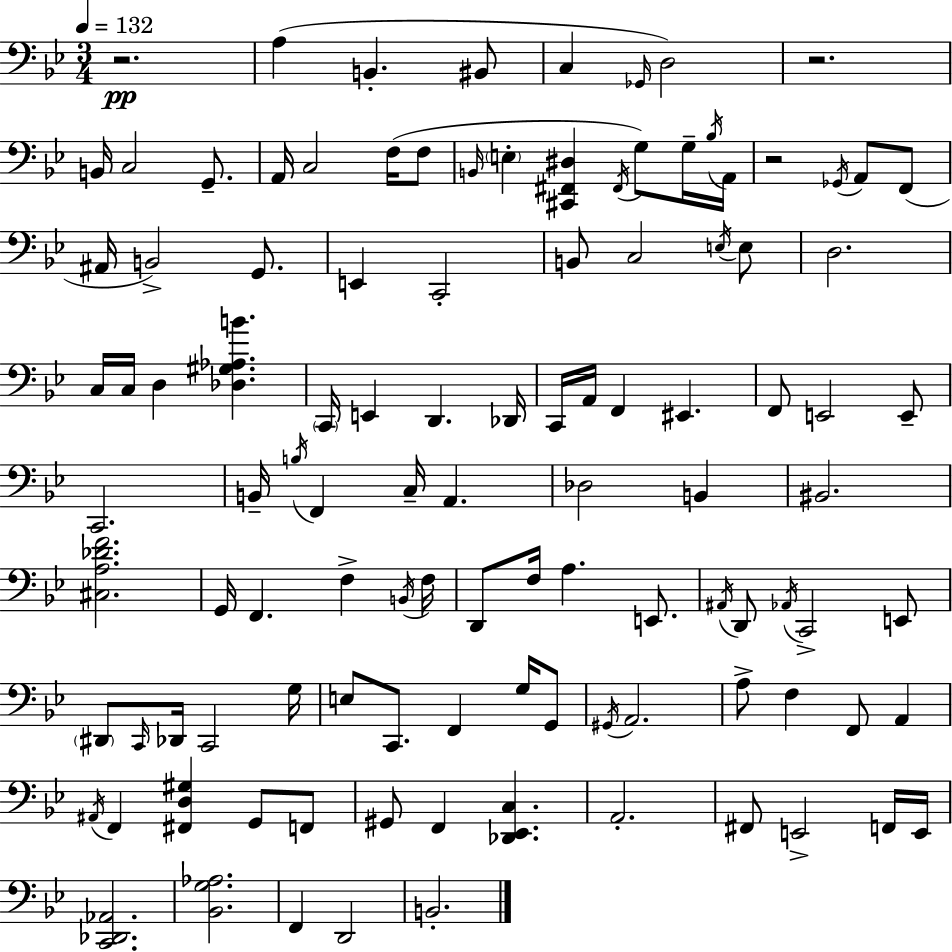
R/h. A3/q B2/q. B#2/e C3/q {Gb2/s} D3/h R/h. B2/s C3/h G2/e. A2/s C3/h F3/s F3/e {B2/s} E3/q [C#2,F#2,D#3]/q {F#2/s} G3/e G3/s {Bb3/s} A2/s R/h {Gb2/s} A2/e F2/e A#2/s B2/h G2/e. E2/q C2/h B2/e C3/h {E3/s} E3/e D3/h. C3/s C3/s D3/q [Db3,G#3,Ab3,B4]/q. C2/s E2/q D2/q. Db2/s C2/s A2/s F2/q E#2/q. F2/e E2/h E2/e C2/h. B2/s {B3/s} F2/q C3/s A2/q. Db3/h B2/q B#2/h. [C#3,A3,Db4,F4]/h. G2/s F2/q. F3/q {B2/s} F3/s D2/e F3/s A3/q. E2/e. {A#2/s} D2/e {Ab2/s} C2/h E2/e D#2/e {C2/s} Db2/s C2/h G3/s E3/e C2/e. F2/q G3/s G2/e {G#2/s} A2/h. A3/e F3/q F2/e A2/q {A#2/s} F2/q [F#2,D3,G#3]/q G2/e F2/e G#2/e F2/q [Db2,Eb2,C3]/q. A2/h. F#2/e E2/h F2/s E2/s [C2,Db2,Ab2]/h. [Bb2,G3,Ab3]/h. F2/q D2/h B2/h.